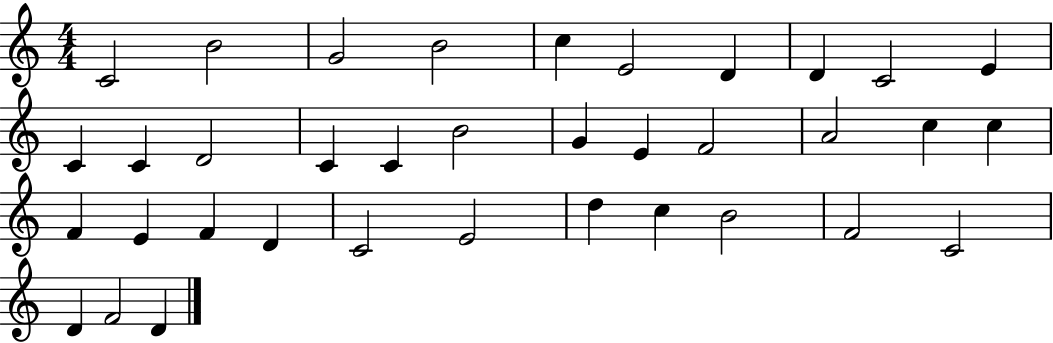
C4/h B4/h G4/h B4/h C5/q E4/h D4/q D4/q C4/h E4/q C4/q C4/q D4/h C4/q C4/q B4/h G4/q E4/q F4/h A4/h C5/q C5/q F4/q E4/q F4/q D4/q C4/h E4/h D5/q C5/q B4/h F4/h C4/h D4/q F4/h D4/q